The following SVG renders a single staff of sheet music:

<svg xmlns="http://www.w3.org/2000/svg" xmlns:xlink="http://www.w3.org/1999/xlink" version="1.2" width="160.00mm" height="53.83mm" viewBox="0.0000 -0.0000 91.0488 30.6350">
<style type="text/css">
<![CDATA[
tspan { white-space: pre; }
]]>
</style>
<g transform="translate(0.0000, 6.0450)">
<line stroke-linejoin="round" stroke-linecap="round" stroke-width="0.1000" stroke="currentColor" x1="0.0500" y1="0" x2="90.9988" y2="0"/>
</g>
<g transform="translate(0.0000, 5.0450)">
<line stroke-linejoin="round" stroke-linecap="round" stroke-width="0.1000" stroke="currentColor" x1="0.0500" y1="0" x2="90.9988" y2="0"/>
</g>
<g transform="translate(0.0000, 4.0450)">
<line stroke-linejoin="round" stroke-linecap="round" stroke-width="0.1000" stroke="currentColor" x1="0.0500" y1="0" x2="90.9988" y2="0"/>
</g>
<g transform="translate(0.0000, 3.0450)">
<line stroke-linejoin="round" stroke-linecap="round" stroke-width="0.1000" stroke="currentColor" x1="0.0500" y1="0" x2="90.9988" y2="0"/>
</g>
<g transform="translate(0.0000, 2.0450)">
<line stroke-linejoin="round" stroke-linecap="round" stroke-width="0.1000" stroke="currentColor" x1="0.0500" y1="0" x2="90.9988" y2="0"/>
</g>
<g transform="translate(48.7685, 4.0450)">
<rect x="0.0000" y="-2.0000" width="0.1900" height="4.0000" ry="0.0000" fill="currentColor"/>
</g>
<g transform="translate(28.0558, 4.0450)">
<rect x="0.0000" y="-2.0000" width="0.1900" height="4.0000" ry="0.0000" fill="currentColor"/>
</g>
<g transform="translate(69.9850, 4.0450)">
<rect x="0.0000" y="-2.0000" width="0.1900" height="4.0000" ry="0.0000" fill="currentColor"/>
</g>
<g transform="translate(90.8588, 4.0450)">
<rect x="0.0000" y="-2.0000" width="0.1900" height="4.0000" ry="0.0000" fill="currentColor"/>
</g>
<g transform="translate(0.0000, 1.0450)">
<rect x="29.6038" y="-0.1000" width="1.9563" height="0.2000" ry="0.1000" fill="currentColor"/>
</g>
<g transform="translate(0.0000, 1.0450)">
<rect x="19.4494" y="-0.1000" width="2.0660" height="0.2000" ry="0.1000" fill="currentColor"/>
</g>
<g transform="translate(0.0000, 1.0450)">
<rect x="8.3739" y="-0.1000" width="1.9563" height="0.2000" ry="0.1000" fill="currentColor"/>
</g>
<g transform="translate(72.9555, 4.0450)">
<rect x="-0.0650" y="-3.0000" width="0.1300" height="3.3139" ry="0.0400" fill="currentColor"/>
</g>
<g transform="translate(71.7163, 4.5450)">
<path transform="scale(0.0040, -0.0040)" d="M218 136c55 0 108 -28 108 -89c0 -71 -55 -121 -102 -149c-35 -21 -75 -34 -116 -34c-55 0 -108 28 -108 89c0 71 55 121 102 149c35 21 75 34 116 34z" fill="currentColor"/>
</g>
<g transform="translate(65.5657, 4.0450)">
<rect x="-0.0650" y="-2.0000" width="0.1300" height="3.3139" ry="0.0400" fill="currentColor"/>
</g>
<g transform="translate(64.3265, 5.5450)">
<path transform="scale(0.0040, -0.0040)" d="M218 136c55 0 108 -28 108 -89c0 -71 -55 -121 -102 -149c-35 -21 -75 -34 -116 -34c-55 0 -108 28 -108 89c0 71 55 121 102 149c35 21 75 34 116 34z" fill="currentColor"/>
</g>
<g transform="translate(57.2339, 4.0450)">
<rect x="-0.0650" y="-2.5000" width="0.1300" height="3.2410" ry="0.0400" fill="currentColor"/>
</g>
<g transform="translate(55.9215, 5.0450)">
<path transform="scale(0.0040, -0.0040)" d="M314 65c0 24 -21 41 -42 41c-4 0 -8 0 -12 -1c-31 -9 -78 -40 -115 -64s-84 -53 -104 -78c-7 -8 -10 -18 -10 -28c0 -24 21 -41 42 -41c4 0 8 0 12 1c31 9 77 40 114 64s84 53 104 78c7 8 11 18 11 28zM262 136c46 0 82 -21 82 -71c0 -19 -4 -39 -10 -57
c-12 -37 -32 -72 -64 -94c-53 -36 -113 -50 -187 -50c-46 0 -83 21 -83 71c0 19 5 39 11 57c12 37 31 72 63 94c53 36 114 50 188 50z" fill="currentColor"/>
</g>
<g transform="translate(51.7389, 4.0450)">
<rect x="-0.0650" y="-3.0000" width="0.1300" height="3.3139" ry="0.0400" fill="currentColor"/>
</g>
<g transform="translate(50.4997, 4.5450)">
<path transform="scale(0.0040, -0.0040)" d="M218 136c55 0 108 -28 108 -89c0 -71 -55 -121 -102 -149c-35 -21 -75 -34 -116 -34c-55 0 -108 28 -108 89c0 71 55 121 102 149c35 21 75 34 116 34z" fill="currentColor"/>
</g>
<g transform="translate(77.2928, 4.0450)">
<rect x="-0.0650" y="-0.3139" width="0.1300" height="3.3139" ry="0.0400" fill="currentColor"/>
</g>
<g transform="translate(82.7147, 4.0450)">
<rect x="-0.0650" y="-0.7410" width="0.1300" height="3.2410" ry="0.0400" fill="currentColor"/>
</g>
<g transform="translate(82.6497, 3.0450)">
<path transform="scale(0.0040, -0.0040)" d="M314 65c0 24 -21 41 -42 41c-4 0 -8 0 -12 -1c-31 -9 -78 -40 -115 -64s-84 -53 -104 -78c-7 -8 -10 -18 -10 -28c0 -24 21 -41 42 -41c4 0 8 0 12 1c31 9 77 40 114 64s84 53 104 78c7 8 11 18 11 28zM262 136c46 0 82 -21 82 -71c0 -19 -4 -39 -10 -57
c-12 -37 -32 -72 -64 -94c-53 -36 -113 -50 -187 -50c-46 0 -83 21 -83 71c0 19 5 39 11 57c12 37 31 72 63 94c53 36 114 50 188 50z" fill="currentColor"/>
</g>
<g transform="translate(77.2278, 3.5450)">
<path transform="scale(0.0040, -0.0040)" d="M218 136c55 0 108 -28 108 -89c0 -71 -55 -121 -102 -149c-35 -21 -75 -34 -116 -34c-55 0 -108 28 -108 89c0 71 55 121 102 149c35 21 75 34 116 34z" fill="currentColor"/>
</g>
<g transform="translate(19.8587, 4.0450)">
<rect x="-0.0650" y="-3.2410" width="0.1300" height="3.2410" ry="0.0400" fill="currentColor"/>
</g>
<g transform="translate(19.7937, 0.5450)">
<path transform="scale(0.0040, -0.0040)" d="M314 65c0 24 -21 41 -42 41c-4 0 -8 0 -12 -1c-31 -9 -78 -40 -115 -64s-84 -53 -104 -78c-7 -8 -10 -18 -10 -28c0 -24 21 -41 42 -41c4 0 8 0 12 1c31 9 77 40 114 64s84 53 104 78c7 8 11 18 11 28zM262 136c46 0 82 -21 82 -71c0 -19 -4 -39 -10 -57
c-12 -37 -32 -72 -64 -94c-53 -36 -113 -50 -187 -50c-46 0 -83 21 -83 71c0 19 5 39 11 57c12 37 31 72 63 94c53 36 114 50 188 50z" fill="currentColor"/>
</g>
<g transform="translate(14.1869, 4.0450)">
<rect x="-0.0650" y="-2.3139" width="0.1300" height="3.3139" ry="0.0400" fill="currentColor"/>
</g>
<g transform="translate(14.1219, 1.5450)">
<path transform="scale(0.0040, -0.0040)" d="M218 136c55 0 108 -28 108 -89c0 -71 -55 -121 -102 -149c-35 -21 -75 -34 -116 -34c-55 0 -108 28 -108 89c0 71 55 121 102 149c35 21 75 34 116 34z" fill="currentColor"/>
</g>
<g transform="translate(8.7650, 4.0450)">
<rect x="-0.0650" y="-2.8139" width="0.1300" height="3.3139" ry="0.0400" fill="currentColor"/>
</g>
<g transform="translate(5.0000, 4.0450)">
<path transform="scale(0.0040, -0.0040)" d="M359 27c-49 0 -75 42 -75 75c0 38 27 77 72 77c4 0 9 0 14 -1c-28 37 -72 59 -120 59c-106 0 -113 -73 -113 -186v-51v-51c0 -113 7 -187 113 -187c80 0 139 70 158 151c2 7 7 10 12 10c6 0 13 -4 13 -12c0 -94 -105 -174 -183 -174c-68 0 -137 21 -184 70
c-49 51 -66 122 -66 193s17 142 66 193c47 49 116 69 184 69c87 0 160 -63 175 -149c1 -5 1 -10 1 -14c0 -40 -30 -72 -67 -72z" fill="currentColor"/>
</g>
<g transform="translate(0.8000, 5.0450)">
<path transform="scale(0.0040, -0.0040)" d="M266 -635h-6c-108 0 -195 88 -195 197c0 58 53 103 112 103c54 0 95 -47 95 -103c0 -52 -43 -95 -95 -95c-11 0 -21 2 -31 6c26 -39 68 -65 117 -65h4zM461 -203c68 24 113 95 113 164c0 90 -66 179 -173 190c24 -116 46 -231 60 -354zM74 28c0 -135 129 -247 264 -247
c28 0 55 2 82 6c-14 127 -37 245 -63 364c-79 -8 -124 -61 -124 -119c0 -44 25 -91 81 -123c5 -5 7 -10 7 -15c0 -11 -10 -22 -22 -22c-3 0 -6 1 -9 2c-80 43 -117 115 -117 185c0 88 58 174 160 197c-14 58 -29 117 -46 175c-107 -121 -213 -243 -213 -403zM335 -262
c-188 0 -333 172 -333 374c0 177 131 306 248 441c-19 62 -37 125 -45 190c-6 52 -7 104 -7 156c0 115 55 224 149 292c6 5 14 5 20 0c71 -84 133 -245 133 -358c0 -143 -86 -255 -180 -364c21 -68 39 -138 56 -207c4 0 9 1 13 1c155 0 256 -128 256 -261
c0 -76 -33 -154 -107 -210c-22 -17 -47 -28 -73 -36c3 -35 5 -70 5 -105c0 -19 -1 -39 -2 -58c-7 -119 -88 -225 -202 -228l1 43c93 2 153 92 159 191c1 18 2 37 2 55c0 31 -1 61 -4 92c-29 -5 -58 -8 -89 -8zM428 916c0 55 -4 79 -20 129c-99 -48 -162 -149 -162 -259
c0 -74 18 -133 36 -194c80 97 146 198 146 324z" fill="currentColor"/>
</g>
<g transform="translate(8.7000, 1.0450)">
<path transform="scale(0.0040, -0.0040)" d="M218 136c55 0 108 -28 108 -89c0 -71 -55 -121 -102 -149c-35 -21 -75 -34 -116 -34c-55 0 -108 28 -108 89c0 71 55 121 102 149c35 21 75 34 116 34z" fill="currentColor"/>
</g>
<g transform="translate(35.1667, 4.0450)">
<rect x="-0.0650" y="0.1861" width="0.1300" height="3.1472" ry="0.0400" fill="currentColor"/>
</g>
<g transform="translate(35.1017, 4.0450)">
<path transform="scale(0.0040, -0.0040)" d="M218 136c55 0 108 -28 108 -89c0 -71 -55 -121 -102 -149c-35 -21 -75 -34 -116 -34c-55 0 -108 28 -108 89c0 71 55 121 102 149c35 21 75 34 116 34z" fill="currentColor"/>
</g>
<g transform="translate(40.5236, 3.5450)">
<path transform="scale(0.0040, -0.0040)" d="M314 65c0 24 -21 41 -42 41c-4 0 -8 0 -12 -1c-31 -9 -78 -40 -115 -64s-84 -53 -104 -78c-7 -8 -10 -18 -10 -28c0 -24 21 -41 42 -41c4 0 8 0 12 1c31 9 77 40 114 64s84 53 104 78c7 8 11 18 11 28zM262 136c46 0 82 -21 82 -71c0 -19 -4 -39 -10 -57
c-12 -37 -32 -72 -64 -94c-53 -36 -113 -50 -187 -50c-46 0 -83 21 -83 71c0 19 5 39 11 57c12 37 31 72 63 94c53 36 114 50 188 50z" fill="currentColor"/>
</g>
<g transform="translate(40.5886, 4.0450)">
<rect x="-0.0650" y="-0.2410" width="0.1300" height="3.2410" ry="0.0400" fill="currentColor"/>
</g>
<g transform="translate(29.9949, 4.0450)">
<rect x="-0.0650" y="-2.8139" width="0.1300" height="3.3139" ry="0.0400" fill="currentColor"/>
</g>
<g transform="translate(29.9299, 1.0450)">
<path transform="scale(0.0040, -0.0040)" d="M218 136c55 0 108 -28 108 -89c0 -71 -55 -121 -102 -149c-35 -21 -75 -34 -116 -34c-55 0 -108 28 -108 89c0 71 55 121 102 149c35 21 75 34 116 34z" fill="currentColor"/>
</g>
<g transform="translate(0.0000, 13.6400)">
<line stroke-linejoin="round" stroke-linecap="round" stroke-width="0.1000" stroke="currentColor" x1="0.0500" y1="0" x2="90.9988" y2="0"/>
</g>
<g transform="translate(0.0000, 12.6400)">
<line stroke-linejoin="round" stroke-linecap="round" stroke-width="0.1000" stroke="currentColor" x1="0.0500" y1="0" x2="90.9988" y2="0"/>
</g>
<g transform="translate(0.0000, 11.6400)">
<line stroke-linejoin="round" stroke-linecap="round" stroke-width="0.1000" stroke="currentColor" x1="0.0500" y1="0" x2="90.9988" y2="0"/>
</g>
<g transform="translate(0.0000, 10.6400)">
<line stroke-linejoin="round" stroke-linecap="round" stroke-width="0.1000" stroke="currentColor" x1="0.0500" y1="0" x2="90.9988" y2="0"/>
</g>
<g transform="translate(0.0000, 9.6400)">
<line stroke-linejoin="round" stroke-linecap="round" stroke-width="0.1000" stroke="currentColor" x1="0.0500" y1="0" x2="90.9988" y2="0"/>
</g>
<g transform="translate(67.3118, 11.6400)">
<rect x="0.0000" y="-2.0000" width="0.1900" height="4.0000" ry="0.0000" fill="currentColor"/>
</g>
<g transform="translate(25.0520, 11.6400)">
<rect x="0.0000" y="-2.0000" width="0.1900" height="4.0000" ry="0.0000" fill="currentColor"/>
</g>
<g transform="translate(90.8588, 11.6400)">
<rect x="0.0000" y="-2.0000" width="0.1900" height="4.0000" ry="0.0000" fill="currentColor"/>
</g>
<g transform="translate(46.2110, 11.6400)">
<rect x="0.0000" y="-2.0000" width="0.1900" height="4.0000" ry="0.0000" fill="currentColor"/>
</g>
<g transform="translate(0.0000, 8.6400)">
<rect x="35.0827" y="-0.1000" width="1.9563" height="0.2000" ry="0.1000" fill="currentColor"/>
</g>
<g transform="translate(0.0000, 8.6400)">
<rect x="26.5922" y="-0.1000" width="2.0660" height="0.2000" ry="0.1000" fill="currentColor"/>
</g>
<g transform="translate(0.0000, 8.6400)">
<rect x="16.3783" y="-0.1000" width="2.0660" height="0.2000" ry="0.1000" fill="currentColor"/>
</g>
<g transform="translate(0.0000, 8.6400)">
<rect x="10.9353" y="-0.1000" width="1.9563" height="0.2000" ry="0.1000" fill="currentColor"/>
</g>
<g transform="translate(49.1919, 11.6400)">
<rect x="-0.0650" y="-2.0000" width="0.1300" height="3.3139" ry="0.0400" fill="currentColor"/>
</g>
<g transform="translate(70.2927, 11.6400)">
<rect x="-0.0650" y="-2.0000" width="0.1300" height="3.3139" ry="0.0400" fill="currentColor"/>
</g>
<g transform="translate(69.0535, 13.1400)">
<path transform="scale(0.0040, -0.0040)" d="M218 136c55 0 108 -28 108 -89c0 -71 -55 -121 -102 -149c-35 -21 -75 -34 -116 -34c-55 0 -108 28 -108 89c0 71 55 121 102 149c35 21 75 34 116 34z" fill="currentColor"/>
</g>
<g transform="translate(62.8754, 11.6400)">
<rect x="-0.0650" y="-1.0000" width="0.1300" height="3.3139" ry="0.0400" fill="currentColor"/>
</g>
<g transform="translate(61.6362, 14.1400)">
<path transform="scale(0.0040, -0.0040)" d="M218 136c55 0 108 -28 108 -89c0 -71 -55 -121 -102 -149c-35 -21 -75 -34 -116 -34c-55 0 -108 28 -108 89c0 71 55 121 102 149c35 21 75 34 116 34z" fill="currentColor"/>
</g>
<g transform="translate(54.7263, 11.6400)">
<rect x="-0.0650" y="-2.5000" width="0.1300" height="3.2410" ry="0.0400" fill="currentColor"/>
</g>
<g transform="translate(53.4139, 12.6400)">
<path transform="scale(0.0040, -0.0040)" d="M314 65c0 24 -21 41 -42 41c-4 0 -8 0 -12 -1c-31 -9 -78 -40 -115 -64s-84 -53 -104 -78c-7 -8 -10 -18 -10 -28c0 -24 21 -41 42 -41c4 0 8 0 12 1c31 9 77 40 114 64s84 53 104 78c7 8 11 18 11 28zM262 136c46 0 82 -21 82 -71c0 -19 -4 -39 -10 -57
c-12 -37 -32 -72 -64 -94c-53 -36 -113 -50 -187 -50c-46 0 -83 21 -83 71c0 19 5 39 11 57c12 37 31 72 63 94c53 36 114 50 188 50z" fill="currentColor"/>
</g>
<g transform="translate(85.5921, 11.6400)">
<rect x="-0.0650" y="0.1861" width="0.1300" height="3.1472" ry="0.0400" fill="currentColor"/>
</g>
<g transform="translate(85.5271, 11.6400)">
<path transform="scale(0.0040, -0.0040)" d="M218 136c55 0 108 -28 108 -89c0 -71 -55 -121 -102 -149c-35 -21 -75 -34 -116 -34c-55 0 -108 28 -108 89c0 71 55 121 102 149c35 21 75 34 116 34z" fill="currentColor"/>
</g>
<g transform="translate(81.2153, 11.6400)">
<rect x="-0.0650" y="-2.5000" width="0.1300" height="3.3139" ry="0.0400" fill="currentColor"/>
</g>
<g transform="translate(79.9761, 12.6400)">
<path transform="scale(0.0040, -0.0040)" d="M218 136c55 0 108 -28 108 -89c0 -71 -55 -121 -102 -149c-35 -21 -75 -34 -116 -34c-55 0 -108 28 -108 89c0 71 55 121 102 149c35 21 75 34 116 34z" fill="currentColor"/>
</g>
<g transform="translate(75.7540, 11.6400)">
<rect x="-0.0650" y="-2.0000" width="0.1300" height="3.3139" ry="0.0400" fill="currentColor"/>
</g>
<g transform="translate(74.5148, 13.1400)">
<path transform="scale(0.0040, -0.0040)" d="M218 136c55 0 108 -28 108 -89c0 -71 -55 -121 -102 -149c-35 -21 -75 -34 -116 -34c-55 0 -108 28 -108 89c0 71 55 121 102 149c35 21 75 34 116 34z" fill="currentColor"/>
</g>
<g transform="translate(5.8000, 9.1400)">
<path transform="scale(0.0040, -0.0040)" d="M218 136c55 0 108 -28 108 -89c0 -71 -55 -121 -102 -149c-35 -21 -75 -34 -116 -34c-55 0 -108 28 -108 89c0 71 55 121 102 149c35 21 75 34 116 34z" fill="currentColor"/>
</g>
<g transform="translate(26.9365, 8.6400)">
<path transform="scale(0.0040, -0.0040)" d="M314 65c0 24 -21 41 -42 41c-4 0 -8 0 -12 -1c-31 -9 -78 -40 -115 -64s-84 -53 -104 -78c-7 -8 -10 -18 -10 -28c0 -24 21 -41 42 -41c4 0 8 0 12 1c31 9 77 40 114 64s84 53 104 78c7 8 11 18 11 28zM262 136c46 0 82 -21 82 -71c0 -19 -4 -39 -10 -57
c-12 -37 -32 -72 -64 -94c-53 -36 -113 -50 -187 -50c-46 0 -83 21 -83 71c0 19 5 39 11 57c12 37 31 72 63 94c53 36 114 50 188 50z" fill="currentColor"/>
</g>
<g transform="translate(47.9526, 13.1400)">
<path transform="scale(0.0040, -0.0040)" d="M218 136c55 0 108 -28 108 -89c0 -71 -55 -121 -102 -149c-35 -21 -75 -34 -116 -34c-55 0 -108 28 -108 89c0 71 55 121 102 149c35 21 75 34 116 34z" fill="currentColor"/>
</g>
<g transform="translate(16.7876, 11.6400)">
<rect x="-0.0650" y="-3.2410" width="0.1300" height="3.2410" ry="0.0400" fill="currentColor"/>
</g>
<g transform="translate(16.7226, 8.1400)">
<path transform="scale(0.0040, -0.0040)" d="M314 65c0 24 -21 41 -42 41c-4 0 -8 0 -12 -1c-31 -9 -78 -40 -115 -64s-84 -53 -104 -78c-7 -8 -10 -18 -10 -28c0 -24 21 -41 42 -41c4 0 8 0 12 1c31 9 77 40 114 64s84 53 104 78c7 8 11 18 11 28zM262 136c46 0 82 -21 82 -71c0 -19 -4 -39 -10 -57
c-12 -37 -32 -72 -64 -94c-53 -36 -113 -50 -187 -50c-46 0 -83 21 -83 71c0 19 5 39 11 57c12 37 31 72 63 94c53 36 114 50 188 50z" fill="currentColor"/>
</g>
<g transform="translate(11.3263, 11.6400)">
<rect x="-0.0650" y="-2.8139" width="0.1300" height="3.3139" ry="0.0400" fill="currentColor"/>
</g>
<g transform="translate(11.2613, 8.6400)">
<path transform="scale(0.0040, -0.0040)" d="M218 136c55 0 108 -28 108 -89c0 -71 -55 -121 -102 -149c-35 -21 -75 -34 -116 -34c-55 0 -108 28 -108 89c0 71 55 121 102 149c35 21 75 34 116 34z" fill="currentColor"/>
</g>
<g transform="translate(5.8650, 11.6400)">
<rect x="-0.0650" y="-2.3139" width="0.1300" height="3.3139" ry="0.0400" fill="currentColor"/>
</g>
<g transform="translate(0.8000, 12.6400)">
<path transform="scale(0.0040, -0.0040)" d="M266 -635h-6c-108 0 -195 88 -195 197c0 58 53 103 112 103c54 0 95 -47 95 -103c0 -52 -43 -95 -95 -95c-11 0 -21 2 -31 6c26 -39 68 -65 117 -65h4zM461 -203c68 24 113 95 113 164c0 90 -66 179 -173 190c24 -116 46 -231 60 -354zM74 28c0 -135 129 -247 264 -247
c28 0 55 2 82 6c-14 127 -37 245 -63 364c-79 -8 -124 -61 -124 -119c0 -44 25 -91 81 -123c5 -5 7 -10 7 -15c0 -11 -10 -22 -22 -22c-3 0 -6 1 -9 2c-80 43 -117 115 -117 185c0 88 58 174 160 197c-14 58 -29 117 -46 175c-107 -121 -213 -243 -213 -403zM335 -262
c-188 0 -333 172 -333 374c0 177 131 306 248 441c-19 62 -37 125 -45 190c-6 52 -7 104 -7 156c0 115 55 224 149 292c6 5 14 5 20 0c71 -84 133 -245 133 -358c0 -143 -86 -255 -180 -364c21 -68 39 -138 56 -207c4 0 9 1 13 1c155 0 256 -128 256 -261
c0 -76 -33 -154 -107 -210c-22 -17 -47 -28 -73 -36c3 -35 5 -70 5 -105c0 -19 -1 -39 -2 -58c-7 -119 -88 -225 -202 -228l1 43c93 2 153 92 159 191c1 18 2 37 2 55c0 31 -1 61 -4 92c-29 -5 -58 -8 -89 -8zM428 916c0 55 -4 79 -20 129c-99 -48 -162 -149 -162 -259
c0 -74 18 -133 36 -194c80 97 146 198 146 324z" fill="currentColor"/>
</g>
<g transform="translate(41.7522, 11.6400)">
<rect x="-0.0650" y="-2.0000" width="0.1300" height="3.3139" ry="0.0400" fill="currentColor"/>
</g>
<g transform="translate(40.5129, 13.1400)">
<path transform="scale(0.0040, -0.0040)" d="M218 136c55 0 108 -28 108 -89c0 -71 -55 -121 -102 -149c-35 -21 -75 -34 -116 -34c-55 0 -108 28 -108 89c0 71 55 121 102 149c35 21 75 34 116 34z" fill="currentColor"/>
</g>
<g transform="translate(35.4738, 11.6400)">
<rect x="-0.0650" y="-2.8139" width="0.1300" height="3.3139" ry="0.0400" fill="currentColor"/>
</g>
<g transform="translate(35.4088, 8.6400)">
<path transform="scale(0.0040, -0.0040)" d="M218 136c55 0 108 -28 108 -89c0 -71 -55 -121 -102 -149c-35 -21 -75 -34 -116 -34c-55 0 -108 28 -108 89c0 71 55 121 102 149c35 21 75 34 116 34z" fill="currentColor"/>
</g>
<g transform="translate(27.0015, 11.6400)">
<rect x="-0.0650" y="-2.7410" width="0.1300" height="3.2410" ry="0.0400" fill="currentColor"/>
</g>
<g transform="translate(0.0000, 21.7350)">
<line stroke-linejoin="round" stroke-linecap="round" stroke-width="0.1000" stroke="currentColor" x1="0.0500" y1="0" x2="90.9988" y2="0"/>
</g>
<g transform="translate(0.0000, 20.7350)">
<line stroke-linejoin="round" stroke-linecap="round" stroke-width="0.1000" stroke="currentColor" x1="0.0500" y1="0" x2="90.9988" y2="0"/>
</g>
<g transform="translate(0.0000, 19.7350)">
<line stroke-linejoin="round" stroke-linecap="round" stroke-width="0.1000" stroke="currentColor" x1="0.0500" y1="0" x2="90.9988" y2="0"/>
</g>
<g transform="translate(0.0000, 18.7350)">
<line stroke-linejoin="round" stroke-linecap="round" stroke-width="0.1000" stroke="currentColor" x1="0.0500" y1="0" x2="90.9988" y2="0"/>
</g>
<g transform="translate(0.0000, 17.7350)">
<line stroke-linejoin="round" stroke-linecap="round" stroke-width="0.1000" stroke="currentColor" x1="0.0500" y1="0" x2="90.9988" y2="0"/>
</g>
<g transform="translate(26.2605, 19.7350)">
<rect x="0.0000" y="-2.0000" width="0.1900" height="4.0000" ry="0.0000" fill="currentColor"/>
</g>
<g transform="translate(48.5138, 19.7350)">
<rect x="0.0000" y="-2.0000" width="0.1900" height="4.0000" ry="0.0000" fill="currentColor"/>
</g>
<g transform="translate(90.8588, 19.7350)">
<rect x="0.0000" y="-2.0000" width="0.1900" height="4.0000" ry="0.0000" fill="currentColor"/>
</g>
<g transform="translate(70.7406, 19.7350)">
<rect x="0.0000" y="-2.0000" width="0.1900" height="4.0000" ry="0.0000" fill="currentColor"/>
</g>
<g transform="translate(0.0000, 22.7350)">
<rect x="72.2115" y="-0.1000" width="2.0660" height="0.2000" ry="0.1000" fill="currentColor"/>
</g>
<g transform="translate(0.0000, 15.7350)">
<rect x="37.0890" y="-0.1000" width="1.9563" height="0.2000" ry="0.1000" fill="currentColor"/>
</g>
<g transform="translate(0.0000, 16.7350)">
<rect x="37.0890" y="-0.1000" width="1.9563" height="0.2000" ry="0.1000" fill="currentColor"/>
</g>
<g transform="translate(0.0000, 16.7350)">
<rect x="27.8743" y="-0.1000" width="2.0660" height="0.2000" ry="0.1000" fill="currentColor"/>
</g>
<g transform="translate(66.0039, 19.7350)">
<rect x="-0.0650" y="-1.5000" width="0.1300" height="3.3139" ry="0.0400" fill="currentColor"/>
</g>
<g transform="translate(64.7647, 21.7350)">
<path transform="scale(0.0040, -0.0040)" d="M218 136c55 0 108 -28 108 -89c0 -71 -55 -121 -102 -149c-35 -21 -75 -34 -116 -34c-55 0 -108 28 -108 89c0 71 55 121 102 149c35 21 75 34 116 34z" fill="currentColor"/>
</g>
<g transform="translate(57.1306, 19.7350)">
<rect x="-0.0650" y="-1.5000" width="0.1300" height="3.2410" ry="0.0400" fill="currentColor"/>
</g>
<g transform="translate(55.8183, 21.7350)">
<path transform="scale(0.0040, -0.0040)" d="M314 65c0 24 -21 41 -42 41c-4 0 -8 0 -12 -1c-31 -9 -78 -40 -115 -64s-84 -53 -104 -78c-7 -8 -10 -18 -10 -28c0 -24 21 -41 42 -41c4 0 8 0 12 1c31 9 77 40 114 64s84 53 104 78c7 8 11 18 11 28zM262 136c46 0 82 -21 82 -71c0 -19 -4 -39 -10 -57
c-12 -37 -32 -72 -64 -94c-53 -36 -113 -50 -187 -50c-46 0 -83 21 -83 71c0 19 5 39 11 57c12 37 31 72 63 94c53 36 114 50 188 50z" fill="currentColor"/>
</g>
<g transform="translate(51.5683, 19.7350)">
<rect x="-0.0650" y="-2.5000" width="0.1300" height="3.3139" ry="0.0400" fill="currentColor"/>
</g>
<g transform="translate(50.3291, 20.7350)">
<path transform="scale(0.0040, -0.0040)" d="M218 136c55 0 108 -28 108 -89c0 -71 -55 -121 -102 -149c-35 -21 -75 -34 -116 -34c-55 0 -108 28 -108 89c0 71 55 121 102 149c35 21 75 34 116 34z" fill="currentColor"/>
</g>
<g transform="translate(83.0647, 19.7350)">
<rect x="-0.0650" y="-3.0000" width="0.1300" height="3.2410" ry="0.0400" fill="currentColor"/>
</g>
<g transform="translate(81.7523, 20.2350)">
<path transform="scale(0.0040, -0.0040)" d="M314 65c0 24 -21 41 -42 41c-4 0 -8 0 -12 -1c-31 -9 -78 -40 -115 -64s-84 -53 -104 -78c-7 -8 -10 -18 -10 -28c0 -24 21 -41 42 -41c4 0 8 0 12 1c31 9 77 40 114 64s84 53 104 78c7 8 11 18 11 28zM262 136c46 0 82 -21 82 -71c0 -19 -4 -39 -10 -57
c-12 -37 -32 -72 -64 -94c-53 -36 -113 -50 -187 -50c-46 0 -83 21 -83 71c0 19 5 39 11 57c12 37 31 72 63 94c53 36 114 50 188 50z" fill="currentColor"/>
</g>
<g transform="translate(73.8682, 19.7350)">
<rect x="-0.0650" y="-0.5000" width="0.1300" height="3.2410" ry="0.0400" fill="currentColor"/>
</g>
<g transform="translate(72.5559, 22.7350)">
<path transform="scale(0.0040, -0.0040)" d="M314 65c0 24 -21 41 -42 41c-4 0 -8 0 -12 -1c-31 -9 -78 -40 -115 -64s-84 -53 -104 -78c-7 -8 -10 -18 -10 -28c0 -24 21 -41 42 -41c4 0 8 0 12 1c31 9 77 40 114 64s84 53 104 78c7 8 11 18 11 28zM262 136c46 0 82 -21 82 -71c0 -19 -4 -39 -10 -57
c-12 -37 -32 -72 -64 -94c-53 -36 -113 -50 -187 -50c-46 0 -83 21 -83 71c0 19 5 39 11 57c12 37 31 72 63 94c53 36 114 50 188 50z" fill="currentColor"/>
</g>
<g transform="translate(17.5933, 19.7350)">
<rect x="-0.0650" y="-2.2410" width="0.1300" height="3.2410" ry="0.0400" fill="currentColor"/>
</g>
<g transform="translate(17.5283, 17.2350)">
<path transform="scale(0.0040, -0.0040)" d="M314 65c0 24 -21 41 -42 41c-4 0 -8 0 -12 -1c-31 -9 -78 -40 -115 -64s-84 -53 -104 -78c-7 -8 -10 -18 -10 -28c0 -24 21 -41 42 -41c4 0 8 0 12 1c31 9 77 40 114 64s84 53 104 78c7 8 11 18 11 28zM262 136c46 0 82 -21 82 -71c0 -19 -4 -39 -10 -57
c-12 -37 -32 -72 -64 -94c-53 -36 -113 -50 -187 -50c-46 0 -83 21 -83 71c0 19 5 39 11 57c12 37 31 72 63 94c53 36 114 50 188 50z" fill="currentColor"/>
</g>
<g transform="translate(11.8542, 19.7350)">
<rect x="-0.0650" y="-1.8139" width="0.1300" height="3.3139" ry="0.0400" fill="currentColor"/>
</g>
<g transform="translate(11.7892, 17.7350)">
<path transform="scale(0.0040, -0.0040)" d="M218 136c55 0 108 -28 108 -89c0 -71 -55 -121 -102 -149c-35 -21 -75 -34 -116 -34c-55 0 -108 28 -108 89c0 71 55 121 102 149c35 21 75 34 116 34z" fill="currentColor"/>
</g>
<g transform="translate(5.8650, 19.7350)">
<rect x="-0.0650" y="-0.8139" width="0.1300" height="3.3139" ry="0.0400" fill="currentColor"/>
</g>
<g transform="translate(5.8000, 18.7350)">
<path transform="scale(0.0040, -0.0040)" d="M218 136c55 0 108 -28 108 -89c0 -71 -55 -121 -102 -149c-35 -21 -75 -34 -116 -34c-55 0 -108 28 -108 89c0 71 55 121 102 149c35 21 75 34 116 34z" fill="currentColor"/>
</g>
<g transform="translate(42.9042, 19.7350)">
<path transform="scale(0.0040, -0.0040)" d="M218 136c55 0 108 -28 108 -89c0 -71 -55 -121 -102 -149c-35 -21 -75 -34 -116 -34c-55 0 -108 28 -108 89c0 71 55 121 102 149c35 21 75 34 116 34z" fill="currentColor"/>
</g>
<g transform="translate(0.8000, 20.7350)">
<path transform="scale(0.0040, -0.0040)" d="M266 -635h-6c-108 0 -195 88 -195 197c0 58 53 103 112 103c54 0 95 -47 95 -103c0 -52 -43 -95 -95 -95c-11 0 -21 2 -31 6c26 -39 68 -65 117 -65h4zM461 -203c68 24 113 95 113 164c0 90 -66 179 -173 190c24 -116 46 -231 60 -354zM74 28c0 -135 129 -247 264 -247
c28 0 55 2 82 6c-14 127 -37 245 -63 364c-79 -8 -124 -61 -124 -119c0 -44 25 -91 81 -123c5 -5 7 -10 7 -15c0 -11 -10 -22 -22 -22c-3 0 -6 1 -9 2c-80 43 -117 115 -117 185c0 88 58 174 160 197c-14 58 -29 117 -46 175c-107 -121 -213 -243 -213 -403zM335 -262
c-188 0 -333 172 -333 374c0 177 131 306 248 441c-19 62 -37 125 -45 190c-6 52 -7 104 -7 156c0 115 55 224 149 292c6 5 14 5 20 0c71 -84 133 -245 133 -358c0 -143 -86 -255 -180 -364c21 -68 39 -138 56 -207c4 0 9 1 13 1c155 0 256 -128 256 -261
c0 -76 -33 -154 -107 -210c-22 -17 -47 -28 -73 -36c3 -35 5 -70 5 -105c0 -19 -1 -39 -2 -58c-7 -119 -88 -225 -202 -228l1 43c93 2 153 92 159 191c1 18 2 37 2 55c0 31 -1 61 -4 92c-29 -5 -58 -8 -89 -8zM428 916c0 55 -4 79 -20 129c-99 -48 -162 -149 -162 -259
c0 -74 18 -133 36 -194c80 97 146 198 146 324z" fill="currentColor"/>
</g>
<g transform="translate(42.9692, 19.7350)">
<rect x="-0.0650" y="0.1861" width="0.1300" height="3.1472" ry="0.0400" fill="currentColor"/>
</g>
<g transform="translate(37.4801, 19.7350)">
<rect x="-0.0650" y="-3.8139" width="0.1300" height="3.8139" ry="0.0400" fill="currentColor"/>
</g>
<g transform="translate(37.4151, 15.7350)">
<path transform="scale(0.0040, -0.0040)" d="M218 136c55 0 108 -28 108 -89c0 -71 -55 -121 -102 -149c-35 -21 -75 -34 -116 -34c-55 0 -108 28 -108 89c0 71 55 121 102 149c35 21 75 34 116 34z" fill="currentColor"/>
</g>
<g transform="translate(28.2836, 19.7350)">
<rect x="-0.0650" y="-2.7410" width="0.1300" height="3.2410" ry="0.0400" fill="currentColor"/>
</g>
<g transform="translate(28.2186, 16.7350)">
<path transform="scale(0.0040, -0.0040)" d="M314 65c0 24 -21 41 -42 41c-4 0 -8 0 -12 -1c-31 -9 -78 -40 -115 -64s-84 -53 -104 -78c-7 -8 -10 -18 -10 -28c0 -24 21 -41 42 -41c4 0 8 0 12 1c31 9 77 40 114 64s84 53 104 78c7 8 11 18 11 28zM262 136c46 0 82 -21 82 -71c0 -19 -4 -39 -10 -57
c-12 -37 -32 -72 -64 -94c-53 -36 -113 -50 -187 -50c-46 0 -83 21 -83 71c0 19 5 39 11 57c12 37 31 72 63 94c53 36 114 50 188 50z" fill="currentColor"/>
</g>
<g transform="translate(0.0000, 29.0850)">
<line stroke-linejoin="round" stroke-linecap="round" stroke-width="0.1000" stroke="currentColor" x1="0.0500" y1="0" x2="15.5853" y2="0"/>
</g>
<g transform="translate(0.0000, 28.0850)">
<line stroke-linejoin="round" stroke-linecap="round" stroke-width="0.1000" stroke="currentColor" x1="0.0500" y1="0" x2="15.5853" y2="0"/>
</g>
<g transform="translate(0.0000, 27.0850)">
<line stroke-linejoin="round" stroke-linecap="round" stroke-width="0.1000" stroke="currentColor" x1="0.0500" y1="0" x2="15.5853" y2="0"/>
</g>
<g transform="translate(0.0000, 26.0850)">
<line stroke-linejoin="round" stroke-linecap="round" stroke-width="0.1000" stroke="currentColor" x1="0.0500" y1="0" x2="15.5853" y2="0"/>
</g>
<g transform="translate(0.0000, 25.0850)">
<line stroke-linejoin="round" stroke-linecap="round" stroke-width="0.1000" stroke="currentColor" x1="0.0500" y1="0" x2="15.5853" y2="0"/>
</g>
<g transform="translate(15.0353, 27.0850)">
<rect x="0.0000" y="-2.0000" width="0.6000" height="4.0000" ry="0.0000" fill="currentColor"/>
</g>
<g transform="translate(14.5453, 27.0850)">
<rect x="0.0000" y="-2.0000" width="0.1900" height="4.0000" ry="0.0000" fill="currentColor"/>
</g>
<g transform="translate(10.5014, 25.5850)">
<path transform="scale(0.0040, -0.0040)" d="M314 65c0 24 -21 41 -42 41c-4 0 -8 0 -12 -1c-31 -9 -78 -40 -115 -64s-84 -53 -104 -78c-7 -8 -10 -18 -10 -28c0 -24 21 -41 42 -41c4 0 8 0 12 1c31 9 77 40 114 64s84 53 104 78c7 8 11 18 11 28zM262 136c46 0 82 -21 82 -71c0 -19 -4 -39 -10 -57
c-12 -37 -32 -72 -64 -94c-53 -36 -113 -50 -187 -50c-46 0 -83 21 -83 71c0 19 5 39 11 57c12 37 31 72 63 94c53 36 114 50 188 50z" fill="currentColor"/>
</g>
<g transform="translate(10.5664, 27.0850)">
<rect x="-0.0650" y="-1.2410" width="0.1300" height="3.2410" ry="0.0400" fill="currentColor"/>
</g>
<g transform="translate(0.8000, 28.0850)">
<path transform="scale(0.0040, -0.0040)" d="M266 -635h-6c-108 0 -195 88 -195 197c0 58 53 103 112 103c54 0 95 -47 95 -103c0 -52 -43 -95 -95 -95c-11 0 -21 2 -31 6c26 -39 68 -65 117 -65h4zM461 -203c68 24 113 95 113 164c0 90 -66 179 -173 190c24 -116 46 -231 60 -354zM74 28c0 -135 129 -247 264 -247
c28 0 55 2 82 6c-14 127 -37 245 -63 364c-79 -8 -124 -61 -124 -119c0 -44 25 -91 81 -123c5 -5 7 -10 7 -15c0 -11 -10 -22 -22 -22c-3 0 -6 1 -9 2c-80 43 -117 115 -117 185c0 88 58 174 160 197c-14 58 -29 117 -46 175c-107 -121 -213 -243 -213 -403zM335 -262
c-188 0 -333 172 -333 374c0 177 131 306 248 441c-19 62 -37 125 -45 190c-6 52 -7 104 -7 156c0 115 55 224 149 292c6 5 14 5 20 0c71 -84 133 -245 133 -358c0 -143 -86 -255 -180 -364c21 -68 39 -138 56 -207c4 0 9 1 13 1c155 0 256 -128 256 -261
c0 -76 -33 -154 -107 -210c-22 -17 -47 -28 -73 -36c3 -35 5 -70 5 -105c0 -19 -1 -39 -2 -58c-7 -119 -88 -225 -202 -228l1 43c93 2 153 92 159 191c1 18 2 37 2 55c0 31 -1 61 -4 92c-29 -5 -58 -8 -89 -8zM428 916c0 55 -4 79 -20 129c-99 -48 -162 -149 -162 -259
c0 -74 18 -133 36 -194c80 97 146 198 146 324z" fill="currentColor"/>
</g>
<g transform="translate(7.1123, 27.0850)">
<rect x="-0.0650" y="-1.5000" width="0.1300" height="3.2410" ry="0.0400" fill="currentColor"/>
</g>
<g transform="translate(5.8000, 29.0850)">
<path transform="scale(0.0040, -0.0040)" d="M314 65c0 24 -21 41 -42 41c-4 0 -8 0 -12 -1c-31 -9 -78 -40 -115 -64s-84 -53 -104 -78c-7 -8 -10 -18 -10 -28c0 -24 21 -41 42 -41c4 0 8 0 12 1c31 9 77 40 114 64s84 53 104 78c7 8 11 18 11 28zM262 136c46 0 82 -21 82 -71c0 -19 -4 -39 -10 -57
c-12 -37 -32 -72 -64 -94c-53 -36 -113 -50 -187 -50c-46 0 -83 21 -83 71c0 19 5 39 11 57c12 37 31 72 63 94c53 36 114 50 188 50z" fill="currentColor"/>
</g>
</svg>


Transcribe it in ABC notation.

X:1
T:
M:C
L:1/8
K:C
a2 g2 b4 | a2 B2 c4 | A2 G4 F2 | A2 c2 d4 |
g2 a2 b4 | a4 a2 F2 | F2 G4 D2 | F2 F2 G2 B2 |
d2 f2 g4 | a4 c'2 B2 | G2 E4 E2 | C4 A4 |
E4 e4 |]